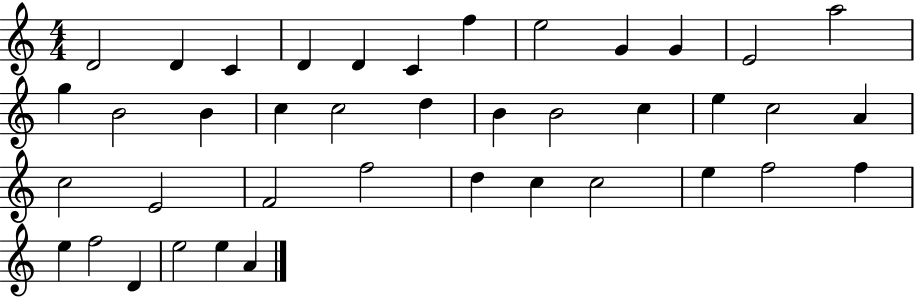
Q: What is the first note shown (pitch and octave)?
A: D4